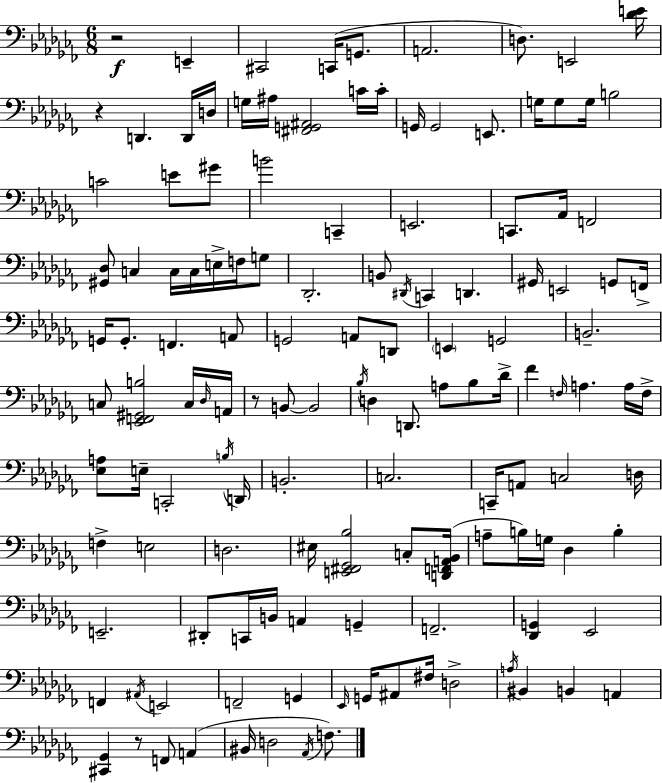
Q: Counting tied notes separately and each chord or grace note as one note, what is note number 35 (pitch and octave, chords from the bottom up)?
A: C3